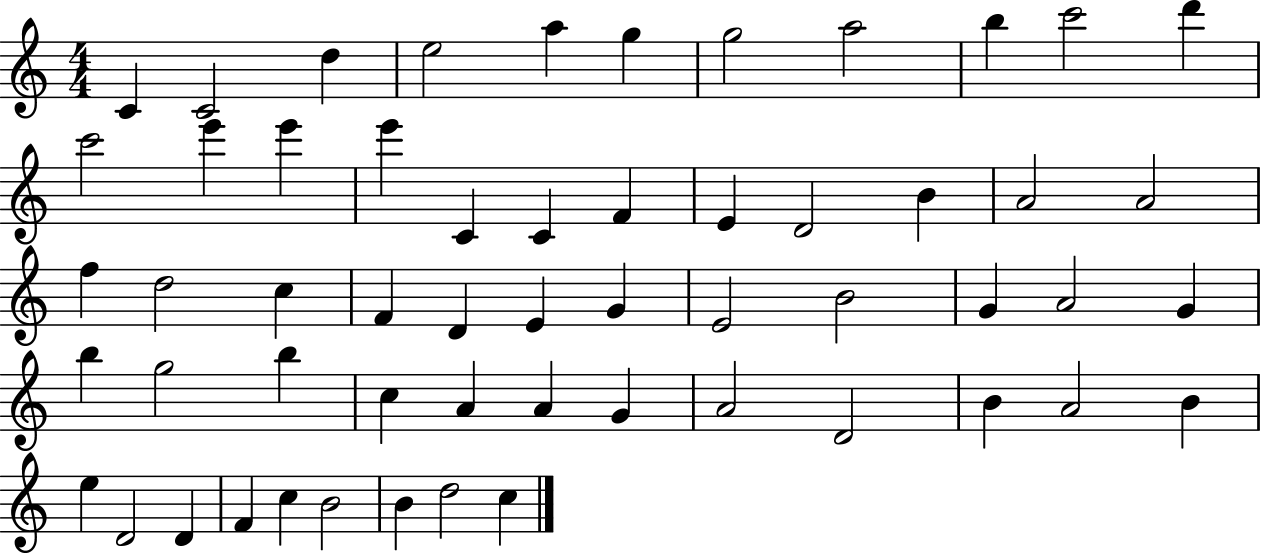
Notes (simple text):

C4/q C4/h D5/q E5/h A5/q G5/q G5/h A5/h B5/q C6/h D6/q C6/h E6/q E6/q E6/q C4/q C4/q F4/q E4/q D4/h B4/q A4/h A4/h F5/q D5/h C5/q F4/q D4/q E4/q G4/q E4/h B4/h G4/q A4/h G4/q B5/q G5/h B5/q C5/q A4/q A4/q G4/q A4/h D4/h B4/q A4/h B4/q E5/q D4/h D4/q F4/q C5/q B4/h B4/q D5/h C5/q